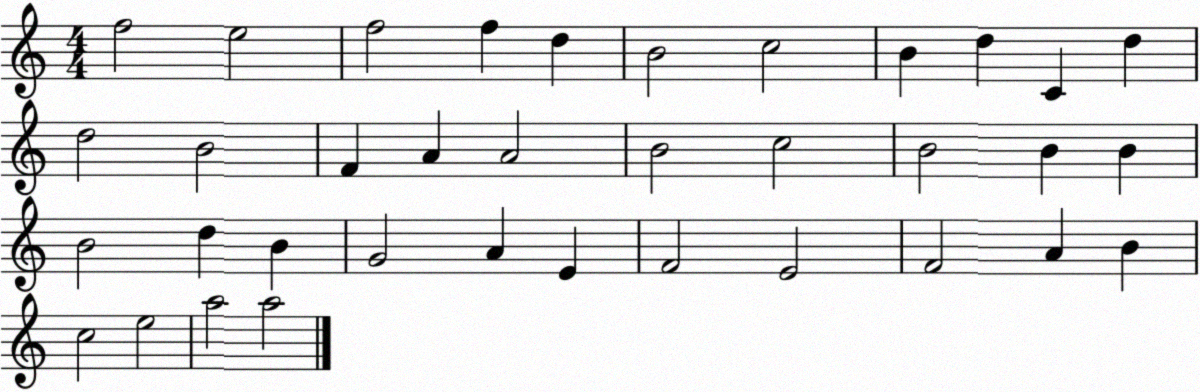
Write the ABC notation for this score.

X:1
T:
M:4/4
L:1/8
K:C
f4 e4 | f4 f2 d2 | B4 c4 | B2 d2 C2 d2 |
d4 B4 | F2 A2 A4 | B4 c4 | B4 B2 B2 |
B4 d2 B2 | G4 A2 E2 | F4 E4 | F4 A2 B2 |
c4 e4 | a4 a4 |]